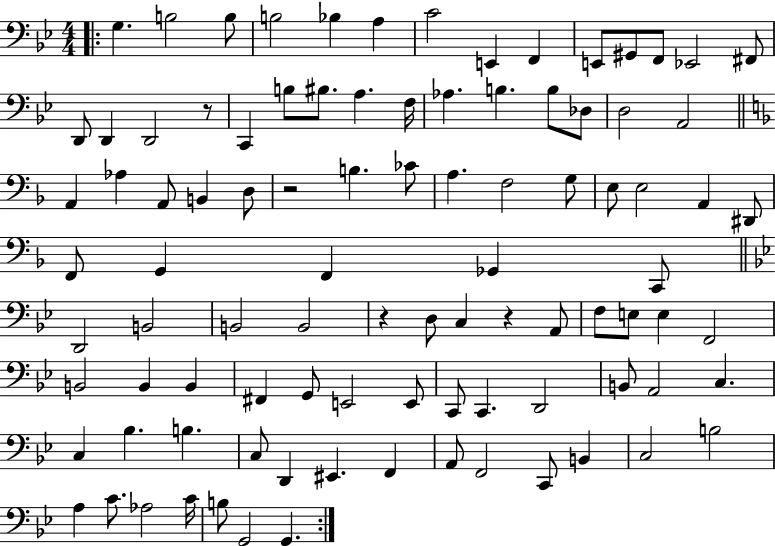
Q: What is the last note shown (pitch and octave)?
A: G2